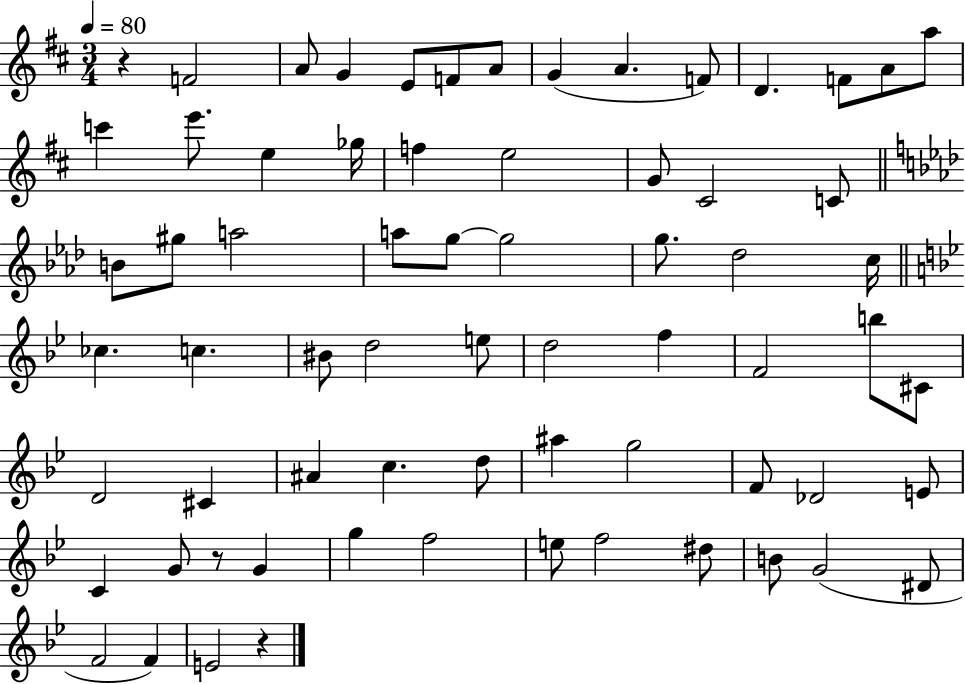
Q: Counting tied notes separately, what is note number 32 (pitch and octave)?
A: Cb5